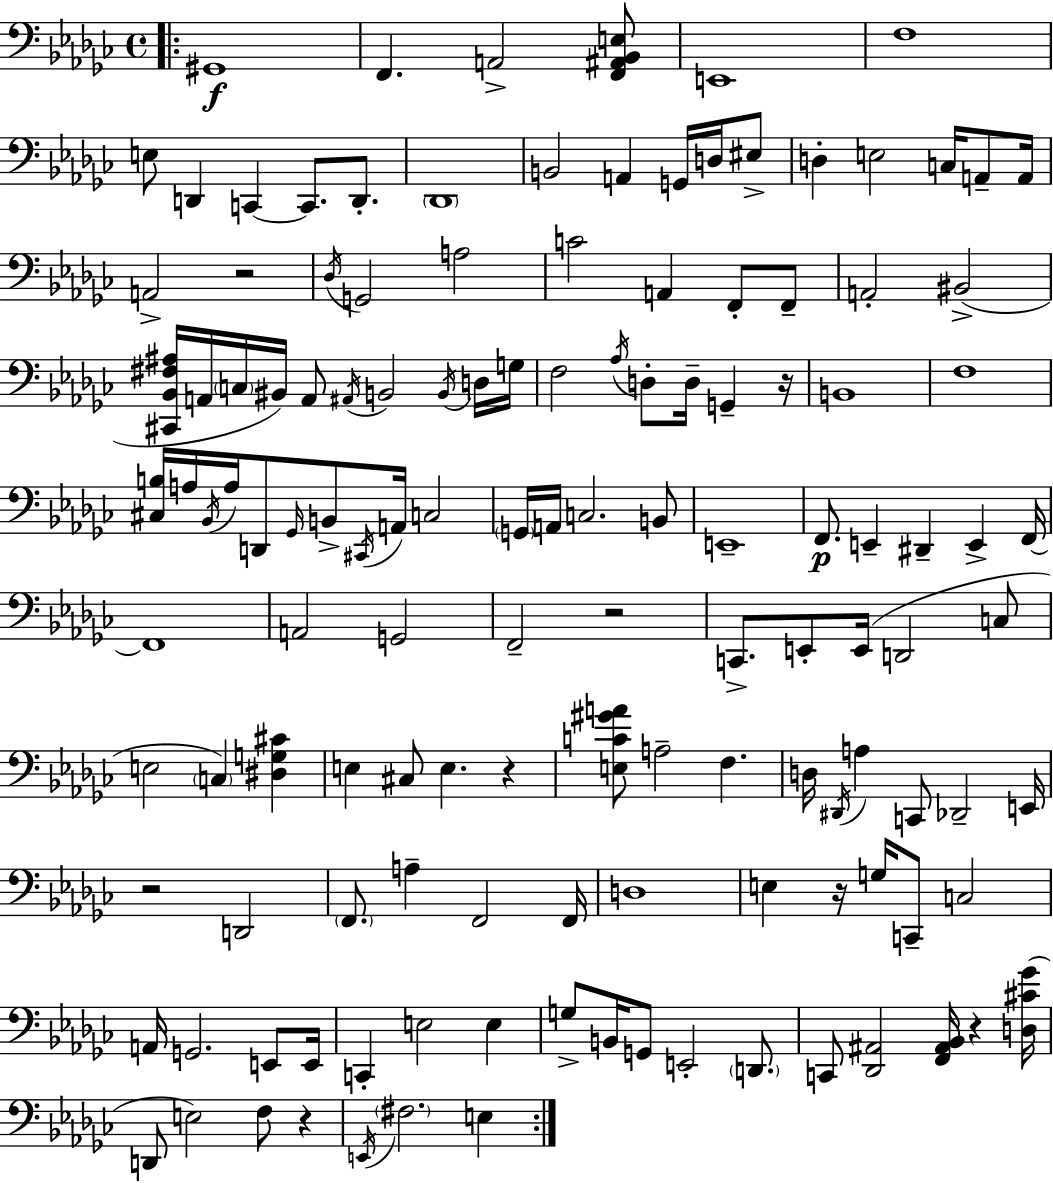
X:1
T:
M:C
L:1/8
K:Ebm clef=bass
|: !f!^G,,8 | F,,3 !accent!=A,,4 [F,,^A,,B,,=E,] | =E,,8 | F,8 |
=E, =D,,2 =C,,2- =C,,3/2 .=D,,3/2 | D,,8 | =B,,4 =A,,2 =G,,/2 =D,/2 !accent!^E, | .=D,2 =E,4 =C,/2 !tenuto!=A,, =A,,/2 |
!accent!=A,,4 z4 | {/D,/2} =G,,4 =A,4 | =C4 =A,,2 .F,, !tenuto!F,, | .=A,,4 (!accent!^B,,4 |
[^C,,B,,^F,^A,]/2 =A,,/2 =C,/2 ^B,,/2) =A,, {/^A,,/2} =B,,4 {/=B,,/2} =D,/2 =G,/2 | F,4 {/A,/2} .=D, !tenuto!=D,/2 !tenuto!=G,,2 z/2 | =B,,8 | F,8 |
[^C,=B,]/2 =A,/2 {/_B,,/2} =A,/2 =D,, {G,,/2} !accent!=B,, {/^C,,/2} =A,,/2 =C,4 | =G,,/2 =A,,/2 =C,6 =B,, | !tenuto!=E,,8 | !p!F,,3/2 !tenuto!=E,,2 !tenuto!^D,,2 !accent!=E,,2 F,,/2- |
F,,8 | =A,,4 =G,,4 | !tenuto!F,,4 z4 | !accent!=C,,3/2 .=E,, (=E,,/2 =D,,4 =C, |
=E,4 =C,2) [^D,=G,^C]2 | =E,2 ^C, =E,3 z2 | [=E,=C^G=A] !tenuto!=A,4 F,3 | =D,/2 {/^D,,/2} =A,2 =C,, !tenuto!_D,,4 =E,,/2 |
z4 =D,,4 | F,,3/2 !tenuto!=A,2 F,,4 F,,/2 | =D,8 | =E,2 z/2 =G,/2 !tenuto!=C,, =C,4 |
=A,,/2 =G,,6 =E,, =E,,/2 | .=C,,2 =E,4 =E,2 | !accent!=G, =B,,/2 =G,, .=E,,4 =D,,3/2 | =C,, [D,,^A,,]4 [F,,^A,,B,,]/2 z2 ([=D,^CG]/2 |
=D,, =E,4) F, z2 | {/=E,,/2} ^F,6 =E,2 :|